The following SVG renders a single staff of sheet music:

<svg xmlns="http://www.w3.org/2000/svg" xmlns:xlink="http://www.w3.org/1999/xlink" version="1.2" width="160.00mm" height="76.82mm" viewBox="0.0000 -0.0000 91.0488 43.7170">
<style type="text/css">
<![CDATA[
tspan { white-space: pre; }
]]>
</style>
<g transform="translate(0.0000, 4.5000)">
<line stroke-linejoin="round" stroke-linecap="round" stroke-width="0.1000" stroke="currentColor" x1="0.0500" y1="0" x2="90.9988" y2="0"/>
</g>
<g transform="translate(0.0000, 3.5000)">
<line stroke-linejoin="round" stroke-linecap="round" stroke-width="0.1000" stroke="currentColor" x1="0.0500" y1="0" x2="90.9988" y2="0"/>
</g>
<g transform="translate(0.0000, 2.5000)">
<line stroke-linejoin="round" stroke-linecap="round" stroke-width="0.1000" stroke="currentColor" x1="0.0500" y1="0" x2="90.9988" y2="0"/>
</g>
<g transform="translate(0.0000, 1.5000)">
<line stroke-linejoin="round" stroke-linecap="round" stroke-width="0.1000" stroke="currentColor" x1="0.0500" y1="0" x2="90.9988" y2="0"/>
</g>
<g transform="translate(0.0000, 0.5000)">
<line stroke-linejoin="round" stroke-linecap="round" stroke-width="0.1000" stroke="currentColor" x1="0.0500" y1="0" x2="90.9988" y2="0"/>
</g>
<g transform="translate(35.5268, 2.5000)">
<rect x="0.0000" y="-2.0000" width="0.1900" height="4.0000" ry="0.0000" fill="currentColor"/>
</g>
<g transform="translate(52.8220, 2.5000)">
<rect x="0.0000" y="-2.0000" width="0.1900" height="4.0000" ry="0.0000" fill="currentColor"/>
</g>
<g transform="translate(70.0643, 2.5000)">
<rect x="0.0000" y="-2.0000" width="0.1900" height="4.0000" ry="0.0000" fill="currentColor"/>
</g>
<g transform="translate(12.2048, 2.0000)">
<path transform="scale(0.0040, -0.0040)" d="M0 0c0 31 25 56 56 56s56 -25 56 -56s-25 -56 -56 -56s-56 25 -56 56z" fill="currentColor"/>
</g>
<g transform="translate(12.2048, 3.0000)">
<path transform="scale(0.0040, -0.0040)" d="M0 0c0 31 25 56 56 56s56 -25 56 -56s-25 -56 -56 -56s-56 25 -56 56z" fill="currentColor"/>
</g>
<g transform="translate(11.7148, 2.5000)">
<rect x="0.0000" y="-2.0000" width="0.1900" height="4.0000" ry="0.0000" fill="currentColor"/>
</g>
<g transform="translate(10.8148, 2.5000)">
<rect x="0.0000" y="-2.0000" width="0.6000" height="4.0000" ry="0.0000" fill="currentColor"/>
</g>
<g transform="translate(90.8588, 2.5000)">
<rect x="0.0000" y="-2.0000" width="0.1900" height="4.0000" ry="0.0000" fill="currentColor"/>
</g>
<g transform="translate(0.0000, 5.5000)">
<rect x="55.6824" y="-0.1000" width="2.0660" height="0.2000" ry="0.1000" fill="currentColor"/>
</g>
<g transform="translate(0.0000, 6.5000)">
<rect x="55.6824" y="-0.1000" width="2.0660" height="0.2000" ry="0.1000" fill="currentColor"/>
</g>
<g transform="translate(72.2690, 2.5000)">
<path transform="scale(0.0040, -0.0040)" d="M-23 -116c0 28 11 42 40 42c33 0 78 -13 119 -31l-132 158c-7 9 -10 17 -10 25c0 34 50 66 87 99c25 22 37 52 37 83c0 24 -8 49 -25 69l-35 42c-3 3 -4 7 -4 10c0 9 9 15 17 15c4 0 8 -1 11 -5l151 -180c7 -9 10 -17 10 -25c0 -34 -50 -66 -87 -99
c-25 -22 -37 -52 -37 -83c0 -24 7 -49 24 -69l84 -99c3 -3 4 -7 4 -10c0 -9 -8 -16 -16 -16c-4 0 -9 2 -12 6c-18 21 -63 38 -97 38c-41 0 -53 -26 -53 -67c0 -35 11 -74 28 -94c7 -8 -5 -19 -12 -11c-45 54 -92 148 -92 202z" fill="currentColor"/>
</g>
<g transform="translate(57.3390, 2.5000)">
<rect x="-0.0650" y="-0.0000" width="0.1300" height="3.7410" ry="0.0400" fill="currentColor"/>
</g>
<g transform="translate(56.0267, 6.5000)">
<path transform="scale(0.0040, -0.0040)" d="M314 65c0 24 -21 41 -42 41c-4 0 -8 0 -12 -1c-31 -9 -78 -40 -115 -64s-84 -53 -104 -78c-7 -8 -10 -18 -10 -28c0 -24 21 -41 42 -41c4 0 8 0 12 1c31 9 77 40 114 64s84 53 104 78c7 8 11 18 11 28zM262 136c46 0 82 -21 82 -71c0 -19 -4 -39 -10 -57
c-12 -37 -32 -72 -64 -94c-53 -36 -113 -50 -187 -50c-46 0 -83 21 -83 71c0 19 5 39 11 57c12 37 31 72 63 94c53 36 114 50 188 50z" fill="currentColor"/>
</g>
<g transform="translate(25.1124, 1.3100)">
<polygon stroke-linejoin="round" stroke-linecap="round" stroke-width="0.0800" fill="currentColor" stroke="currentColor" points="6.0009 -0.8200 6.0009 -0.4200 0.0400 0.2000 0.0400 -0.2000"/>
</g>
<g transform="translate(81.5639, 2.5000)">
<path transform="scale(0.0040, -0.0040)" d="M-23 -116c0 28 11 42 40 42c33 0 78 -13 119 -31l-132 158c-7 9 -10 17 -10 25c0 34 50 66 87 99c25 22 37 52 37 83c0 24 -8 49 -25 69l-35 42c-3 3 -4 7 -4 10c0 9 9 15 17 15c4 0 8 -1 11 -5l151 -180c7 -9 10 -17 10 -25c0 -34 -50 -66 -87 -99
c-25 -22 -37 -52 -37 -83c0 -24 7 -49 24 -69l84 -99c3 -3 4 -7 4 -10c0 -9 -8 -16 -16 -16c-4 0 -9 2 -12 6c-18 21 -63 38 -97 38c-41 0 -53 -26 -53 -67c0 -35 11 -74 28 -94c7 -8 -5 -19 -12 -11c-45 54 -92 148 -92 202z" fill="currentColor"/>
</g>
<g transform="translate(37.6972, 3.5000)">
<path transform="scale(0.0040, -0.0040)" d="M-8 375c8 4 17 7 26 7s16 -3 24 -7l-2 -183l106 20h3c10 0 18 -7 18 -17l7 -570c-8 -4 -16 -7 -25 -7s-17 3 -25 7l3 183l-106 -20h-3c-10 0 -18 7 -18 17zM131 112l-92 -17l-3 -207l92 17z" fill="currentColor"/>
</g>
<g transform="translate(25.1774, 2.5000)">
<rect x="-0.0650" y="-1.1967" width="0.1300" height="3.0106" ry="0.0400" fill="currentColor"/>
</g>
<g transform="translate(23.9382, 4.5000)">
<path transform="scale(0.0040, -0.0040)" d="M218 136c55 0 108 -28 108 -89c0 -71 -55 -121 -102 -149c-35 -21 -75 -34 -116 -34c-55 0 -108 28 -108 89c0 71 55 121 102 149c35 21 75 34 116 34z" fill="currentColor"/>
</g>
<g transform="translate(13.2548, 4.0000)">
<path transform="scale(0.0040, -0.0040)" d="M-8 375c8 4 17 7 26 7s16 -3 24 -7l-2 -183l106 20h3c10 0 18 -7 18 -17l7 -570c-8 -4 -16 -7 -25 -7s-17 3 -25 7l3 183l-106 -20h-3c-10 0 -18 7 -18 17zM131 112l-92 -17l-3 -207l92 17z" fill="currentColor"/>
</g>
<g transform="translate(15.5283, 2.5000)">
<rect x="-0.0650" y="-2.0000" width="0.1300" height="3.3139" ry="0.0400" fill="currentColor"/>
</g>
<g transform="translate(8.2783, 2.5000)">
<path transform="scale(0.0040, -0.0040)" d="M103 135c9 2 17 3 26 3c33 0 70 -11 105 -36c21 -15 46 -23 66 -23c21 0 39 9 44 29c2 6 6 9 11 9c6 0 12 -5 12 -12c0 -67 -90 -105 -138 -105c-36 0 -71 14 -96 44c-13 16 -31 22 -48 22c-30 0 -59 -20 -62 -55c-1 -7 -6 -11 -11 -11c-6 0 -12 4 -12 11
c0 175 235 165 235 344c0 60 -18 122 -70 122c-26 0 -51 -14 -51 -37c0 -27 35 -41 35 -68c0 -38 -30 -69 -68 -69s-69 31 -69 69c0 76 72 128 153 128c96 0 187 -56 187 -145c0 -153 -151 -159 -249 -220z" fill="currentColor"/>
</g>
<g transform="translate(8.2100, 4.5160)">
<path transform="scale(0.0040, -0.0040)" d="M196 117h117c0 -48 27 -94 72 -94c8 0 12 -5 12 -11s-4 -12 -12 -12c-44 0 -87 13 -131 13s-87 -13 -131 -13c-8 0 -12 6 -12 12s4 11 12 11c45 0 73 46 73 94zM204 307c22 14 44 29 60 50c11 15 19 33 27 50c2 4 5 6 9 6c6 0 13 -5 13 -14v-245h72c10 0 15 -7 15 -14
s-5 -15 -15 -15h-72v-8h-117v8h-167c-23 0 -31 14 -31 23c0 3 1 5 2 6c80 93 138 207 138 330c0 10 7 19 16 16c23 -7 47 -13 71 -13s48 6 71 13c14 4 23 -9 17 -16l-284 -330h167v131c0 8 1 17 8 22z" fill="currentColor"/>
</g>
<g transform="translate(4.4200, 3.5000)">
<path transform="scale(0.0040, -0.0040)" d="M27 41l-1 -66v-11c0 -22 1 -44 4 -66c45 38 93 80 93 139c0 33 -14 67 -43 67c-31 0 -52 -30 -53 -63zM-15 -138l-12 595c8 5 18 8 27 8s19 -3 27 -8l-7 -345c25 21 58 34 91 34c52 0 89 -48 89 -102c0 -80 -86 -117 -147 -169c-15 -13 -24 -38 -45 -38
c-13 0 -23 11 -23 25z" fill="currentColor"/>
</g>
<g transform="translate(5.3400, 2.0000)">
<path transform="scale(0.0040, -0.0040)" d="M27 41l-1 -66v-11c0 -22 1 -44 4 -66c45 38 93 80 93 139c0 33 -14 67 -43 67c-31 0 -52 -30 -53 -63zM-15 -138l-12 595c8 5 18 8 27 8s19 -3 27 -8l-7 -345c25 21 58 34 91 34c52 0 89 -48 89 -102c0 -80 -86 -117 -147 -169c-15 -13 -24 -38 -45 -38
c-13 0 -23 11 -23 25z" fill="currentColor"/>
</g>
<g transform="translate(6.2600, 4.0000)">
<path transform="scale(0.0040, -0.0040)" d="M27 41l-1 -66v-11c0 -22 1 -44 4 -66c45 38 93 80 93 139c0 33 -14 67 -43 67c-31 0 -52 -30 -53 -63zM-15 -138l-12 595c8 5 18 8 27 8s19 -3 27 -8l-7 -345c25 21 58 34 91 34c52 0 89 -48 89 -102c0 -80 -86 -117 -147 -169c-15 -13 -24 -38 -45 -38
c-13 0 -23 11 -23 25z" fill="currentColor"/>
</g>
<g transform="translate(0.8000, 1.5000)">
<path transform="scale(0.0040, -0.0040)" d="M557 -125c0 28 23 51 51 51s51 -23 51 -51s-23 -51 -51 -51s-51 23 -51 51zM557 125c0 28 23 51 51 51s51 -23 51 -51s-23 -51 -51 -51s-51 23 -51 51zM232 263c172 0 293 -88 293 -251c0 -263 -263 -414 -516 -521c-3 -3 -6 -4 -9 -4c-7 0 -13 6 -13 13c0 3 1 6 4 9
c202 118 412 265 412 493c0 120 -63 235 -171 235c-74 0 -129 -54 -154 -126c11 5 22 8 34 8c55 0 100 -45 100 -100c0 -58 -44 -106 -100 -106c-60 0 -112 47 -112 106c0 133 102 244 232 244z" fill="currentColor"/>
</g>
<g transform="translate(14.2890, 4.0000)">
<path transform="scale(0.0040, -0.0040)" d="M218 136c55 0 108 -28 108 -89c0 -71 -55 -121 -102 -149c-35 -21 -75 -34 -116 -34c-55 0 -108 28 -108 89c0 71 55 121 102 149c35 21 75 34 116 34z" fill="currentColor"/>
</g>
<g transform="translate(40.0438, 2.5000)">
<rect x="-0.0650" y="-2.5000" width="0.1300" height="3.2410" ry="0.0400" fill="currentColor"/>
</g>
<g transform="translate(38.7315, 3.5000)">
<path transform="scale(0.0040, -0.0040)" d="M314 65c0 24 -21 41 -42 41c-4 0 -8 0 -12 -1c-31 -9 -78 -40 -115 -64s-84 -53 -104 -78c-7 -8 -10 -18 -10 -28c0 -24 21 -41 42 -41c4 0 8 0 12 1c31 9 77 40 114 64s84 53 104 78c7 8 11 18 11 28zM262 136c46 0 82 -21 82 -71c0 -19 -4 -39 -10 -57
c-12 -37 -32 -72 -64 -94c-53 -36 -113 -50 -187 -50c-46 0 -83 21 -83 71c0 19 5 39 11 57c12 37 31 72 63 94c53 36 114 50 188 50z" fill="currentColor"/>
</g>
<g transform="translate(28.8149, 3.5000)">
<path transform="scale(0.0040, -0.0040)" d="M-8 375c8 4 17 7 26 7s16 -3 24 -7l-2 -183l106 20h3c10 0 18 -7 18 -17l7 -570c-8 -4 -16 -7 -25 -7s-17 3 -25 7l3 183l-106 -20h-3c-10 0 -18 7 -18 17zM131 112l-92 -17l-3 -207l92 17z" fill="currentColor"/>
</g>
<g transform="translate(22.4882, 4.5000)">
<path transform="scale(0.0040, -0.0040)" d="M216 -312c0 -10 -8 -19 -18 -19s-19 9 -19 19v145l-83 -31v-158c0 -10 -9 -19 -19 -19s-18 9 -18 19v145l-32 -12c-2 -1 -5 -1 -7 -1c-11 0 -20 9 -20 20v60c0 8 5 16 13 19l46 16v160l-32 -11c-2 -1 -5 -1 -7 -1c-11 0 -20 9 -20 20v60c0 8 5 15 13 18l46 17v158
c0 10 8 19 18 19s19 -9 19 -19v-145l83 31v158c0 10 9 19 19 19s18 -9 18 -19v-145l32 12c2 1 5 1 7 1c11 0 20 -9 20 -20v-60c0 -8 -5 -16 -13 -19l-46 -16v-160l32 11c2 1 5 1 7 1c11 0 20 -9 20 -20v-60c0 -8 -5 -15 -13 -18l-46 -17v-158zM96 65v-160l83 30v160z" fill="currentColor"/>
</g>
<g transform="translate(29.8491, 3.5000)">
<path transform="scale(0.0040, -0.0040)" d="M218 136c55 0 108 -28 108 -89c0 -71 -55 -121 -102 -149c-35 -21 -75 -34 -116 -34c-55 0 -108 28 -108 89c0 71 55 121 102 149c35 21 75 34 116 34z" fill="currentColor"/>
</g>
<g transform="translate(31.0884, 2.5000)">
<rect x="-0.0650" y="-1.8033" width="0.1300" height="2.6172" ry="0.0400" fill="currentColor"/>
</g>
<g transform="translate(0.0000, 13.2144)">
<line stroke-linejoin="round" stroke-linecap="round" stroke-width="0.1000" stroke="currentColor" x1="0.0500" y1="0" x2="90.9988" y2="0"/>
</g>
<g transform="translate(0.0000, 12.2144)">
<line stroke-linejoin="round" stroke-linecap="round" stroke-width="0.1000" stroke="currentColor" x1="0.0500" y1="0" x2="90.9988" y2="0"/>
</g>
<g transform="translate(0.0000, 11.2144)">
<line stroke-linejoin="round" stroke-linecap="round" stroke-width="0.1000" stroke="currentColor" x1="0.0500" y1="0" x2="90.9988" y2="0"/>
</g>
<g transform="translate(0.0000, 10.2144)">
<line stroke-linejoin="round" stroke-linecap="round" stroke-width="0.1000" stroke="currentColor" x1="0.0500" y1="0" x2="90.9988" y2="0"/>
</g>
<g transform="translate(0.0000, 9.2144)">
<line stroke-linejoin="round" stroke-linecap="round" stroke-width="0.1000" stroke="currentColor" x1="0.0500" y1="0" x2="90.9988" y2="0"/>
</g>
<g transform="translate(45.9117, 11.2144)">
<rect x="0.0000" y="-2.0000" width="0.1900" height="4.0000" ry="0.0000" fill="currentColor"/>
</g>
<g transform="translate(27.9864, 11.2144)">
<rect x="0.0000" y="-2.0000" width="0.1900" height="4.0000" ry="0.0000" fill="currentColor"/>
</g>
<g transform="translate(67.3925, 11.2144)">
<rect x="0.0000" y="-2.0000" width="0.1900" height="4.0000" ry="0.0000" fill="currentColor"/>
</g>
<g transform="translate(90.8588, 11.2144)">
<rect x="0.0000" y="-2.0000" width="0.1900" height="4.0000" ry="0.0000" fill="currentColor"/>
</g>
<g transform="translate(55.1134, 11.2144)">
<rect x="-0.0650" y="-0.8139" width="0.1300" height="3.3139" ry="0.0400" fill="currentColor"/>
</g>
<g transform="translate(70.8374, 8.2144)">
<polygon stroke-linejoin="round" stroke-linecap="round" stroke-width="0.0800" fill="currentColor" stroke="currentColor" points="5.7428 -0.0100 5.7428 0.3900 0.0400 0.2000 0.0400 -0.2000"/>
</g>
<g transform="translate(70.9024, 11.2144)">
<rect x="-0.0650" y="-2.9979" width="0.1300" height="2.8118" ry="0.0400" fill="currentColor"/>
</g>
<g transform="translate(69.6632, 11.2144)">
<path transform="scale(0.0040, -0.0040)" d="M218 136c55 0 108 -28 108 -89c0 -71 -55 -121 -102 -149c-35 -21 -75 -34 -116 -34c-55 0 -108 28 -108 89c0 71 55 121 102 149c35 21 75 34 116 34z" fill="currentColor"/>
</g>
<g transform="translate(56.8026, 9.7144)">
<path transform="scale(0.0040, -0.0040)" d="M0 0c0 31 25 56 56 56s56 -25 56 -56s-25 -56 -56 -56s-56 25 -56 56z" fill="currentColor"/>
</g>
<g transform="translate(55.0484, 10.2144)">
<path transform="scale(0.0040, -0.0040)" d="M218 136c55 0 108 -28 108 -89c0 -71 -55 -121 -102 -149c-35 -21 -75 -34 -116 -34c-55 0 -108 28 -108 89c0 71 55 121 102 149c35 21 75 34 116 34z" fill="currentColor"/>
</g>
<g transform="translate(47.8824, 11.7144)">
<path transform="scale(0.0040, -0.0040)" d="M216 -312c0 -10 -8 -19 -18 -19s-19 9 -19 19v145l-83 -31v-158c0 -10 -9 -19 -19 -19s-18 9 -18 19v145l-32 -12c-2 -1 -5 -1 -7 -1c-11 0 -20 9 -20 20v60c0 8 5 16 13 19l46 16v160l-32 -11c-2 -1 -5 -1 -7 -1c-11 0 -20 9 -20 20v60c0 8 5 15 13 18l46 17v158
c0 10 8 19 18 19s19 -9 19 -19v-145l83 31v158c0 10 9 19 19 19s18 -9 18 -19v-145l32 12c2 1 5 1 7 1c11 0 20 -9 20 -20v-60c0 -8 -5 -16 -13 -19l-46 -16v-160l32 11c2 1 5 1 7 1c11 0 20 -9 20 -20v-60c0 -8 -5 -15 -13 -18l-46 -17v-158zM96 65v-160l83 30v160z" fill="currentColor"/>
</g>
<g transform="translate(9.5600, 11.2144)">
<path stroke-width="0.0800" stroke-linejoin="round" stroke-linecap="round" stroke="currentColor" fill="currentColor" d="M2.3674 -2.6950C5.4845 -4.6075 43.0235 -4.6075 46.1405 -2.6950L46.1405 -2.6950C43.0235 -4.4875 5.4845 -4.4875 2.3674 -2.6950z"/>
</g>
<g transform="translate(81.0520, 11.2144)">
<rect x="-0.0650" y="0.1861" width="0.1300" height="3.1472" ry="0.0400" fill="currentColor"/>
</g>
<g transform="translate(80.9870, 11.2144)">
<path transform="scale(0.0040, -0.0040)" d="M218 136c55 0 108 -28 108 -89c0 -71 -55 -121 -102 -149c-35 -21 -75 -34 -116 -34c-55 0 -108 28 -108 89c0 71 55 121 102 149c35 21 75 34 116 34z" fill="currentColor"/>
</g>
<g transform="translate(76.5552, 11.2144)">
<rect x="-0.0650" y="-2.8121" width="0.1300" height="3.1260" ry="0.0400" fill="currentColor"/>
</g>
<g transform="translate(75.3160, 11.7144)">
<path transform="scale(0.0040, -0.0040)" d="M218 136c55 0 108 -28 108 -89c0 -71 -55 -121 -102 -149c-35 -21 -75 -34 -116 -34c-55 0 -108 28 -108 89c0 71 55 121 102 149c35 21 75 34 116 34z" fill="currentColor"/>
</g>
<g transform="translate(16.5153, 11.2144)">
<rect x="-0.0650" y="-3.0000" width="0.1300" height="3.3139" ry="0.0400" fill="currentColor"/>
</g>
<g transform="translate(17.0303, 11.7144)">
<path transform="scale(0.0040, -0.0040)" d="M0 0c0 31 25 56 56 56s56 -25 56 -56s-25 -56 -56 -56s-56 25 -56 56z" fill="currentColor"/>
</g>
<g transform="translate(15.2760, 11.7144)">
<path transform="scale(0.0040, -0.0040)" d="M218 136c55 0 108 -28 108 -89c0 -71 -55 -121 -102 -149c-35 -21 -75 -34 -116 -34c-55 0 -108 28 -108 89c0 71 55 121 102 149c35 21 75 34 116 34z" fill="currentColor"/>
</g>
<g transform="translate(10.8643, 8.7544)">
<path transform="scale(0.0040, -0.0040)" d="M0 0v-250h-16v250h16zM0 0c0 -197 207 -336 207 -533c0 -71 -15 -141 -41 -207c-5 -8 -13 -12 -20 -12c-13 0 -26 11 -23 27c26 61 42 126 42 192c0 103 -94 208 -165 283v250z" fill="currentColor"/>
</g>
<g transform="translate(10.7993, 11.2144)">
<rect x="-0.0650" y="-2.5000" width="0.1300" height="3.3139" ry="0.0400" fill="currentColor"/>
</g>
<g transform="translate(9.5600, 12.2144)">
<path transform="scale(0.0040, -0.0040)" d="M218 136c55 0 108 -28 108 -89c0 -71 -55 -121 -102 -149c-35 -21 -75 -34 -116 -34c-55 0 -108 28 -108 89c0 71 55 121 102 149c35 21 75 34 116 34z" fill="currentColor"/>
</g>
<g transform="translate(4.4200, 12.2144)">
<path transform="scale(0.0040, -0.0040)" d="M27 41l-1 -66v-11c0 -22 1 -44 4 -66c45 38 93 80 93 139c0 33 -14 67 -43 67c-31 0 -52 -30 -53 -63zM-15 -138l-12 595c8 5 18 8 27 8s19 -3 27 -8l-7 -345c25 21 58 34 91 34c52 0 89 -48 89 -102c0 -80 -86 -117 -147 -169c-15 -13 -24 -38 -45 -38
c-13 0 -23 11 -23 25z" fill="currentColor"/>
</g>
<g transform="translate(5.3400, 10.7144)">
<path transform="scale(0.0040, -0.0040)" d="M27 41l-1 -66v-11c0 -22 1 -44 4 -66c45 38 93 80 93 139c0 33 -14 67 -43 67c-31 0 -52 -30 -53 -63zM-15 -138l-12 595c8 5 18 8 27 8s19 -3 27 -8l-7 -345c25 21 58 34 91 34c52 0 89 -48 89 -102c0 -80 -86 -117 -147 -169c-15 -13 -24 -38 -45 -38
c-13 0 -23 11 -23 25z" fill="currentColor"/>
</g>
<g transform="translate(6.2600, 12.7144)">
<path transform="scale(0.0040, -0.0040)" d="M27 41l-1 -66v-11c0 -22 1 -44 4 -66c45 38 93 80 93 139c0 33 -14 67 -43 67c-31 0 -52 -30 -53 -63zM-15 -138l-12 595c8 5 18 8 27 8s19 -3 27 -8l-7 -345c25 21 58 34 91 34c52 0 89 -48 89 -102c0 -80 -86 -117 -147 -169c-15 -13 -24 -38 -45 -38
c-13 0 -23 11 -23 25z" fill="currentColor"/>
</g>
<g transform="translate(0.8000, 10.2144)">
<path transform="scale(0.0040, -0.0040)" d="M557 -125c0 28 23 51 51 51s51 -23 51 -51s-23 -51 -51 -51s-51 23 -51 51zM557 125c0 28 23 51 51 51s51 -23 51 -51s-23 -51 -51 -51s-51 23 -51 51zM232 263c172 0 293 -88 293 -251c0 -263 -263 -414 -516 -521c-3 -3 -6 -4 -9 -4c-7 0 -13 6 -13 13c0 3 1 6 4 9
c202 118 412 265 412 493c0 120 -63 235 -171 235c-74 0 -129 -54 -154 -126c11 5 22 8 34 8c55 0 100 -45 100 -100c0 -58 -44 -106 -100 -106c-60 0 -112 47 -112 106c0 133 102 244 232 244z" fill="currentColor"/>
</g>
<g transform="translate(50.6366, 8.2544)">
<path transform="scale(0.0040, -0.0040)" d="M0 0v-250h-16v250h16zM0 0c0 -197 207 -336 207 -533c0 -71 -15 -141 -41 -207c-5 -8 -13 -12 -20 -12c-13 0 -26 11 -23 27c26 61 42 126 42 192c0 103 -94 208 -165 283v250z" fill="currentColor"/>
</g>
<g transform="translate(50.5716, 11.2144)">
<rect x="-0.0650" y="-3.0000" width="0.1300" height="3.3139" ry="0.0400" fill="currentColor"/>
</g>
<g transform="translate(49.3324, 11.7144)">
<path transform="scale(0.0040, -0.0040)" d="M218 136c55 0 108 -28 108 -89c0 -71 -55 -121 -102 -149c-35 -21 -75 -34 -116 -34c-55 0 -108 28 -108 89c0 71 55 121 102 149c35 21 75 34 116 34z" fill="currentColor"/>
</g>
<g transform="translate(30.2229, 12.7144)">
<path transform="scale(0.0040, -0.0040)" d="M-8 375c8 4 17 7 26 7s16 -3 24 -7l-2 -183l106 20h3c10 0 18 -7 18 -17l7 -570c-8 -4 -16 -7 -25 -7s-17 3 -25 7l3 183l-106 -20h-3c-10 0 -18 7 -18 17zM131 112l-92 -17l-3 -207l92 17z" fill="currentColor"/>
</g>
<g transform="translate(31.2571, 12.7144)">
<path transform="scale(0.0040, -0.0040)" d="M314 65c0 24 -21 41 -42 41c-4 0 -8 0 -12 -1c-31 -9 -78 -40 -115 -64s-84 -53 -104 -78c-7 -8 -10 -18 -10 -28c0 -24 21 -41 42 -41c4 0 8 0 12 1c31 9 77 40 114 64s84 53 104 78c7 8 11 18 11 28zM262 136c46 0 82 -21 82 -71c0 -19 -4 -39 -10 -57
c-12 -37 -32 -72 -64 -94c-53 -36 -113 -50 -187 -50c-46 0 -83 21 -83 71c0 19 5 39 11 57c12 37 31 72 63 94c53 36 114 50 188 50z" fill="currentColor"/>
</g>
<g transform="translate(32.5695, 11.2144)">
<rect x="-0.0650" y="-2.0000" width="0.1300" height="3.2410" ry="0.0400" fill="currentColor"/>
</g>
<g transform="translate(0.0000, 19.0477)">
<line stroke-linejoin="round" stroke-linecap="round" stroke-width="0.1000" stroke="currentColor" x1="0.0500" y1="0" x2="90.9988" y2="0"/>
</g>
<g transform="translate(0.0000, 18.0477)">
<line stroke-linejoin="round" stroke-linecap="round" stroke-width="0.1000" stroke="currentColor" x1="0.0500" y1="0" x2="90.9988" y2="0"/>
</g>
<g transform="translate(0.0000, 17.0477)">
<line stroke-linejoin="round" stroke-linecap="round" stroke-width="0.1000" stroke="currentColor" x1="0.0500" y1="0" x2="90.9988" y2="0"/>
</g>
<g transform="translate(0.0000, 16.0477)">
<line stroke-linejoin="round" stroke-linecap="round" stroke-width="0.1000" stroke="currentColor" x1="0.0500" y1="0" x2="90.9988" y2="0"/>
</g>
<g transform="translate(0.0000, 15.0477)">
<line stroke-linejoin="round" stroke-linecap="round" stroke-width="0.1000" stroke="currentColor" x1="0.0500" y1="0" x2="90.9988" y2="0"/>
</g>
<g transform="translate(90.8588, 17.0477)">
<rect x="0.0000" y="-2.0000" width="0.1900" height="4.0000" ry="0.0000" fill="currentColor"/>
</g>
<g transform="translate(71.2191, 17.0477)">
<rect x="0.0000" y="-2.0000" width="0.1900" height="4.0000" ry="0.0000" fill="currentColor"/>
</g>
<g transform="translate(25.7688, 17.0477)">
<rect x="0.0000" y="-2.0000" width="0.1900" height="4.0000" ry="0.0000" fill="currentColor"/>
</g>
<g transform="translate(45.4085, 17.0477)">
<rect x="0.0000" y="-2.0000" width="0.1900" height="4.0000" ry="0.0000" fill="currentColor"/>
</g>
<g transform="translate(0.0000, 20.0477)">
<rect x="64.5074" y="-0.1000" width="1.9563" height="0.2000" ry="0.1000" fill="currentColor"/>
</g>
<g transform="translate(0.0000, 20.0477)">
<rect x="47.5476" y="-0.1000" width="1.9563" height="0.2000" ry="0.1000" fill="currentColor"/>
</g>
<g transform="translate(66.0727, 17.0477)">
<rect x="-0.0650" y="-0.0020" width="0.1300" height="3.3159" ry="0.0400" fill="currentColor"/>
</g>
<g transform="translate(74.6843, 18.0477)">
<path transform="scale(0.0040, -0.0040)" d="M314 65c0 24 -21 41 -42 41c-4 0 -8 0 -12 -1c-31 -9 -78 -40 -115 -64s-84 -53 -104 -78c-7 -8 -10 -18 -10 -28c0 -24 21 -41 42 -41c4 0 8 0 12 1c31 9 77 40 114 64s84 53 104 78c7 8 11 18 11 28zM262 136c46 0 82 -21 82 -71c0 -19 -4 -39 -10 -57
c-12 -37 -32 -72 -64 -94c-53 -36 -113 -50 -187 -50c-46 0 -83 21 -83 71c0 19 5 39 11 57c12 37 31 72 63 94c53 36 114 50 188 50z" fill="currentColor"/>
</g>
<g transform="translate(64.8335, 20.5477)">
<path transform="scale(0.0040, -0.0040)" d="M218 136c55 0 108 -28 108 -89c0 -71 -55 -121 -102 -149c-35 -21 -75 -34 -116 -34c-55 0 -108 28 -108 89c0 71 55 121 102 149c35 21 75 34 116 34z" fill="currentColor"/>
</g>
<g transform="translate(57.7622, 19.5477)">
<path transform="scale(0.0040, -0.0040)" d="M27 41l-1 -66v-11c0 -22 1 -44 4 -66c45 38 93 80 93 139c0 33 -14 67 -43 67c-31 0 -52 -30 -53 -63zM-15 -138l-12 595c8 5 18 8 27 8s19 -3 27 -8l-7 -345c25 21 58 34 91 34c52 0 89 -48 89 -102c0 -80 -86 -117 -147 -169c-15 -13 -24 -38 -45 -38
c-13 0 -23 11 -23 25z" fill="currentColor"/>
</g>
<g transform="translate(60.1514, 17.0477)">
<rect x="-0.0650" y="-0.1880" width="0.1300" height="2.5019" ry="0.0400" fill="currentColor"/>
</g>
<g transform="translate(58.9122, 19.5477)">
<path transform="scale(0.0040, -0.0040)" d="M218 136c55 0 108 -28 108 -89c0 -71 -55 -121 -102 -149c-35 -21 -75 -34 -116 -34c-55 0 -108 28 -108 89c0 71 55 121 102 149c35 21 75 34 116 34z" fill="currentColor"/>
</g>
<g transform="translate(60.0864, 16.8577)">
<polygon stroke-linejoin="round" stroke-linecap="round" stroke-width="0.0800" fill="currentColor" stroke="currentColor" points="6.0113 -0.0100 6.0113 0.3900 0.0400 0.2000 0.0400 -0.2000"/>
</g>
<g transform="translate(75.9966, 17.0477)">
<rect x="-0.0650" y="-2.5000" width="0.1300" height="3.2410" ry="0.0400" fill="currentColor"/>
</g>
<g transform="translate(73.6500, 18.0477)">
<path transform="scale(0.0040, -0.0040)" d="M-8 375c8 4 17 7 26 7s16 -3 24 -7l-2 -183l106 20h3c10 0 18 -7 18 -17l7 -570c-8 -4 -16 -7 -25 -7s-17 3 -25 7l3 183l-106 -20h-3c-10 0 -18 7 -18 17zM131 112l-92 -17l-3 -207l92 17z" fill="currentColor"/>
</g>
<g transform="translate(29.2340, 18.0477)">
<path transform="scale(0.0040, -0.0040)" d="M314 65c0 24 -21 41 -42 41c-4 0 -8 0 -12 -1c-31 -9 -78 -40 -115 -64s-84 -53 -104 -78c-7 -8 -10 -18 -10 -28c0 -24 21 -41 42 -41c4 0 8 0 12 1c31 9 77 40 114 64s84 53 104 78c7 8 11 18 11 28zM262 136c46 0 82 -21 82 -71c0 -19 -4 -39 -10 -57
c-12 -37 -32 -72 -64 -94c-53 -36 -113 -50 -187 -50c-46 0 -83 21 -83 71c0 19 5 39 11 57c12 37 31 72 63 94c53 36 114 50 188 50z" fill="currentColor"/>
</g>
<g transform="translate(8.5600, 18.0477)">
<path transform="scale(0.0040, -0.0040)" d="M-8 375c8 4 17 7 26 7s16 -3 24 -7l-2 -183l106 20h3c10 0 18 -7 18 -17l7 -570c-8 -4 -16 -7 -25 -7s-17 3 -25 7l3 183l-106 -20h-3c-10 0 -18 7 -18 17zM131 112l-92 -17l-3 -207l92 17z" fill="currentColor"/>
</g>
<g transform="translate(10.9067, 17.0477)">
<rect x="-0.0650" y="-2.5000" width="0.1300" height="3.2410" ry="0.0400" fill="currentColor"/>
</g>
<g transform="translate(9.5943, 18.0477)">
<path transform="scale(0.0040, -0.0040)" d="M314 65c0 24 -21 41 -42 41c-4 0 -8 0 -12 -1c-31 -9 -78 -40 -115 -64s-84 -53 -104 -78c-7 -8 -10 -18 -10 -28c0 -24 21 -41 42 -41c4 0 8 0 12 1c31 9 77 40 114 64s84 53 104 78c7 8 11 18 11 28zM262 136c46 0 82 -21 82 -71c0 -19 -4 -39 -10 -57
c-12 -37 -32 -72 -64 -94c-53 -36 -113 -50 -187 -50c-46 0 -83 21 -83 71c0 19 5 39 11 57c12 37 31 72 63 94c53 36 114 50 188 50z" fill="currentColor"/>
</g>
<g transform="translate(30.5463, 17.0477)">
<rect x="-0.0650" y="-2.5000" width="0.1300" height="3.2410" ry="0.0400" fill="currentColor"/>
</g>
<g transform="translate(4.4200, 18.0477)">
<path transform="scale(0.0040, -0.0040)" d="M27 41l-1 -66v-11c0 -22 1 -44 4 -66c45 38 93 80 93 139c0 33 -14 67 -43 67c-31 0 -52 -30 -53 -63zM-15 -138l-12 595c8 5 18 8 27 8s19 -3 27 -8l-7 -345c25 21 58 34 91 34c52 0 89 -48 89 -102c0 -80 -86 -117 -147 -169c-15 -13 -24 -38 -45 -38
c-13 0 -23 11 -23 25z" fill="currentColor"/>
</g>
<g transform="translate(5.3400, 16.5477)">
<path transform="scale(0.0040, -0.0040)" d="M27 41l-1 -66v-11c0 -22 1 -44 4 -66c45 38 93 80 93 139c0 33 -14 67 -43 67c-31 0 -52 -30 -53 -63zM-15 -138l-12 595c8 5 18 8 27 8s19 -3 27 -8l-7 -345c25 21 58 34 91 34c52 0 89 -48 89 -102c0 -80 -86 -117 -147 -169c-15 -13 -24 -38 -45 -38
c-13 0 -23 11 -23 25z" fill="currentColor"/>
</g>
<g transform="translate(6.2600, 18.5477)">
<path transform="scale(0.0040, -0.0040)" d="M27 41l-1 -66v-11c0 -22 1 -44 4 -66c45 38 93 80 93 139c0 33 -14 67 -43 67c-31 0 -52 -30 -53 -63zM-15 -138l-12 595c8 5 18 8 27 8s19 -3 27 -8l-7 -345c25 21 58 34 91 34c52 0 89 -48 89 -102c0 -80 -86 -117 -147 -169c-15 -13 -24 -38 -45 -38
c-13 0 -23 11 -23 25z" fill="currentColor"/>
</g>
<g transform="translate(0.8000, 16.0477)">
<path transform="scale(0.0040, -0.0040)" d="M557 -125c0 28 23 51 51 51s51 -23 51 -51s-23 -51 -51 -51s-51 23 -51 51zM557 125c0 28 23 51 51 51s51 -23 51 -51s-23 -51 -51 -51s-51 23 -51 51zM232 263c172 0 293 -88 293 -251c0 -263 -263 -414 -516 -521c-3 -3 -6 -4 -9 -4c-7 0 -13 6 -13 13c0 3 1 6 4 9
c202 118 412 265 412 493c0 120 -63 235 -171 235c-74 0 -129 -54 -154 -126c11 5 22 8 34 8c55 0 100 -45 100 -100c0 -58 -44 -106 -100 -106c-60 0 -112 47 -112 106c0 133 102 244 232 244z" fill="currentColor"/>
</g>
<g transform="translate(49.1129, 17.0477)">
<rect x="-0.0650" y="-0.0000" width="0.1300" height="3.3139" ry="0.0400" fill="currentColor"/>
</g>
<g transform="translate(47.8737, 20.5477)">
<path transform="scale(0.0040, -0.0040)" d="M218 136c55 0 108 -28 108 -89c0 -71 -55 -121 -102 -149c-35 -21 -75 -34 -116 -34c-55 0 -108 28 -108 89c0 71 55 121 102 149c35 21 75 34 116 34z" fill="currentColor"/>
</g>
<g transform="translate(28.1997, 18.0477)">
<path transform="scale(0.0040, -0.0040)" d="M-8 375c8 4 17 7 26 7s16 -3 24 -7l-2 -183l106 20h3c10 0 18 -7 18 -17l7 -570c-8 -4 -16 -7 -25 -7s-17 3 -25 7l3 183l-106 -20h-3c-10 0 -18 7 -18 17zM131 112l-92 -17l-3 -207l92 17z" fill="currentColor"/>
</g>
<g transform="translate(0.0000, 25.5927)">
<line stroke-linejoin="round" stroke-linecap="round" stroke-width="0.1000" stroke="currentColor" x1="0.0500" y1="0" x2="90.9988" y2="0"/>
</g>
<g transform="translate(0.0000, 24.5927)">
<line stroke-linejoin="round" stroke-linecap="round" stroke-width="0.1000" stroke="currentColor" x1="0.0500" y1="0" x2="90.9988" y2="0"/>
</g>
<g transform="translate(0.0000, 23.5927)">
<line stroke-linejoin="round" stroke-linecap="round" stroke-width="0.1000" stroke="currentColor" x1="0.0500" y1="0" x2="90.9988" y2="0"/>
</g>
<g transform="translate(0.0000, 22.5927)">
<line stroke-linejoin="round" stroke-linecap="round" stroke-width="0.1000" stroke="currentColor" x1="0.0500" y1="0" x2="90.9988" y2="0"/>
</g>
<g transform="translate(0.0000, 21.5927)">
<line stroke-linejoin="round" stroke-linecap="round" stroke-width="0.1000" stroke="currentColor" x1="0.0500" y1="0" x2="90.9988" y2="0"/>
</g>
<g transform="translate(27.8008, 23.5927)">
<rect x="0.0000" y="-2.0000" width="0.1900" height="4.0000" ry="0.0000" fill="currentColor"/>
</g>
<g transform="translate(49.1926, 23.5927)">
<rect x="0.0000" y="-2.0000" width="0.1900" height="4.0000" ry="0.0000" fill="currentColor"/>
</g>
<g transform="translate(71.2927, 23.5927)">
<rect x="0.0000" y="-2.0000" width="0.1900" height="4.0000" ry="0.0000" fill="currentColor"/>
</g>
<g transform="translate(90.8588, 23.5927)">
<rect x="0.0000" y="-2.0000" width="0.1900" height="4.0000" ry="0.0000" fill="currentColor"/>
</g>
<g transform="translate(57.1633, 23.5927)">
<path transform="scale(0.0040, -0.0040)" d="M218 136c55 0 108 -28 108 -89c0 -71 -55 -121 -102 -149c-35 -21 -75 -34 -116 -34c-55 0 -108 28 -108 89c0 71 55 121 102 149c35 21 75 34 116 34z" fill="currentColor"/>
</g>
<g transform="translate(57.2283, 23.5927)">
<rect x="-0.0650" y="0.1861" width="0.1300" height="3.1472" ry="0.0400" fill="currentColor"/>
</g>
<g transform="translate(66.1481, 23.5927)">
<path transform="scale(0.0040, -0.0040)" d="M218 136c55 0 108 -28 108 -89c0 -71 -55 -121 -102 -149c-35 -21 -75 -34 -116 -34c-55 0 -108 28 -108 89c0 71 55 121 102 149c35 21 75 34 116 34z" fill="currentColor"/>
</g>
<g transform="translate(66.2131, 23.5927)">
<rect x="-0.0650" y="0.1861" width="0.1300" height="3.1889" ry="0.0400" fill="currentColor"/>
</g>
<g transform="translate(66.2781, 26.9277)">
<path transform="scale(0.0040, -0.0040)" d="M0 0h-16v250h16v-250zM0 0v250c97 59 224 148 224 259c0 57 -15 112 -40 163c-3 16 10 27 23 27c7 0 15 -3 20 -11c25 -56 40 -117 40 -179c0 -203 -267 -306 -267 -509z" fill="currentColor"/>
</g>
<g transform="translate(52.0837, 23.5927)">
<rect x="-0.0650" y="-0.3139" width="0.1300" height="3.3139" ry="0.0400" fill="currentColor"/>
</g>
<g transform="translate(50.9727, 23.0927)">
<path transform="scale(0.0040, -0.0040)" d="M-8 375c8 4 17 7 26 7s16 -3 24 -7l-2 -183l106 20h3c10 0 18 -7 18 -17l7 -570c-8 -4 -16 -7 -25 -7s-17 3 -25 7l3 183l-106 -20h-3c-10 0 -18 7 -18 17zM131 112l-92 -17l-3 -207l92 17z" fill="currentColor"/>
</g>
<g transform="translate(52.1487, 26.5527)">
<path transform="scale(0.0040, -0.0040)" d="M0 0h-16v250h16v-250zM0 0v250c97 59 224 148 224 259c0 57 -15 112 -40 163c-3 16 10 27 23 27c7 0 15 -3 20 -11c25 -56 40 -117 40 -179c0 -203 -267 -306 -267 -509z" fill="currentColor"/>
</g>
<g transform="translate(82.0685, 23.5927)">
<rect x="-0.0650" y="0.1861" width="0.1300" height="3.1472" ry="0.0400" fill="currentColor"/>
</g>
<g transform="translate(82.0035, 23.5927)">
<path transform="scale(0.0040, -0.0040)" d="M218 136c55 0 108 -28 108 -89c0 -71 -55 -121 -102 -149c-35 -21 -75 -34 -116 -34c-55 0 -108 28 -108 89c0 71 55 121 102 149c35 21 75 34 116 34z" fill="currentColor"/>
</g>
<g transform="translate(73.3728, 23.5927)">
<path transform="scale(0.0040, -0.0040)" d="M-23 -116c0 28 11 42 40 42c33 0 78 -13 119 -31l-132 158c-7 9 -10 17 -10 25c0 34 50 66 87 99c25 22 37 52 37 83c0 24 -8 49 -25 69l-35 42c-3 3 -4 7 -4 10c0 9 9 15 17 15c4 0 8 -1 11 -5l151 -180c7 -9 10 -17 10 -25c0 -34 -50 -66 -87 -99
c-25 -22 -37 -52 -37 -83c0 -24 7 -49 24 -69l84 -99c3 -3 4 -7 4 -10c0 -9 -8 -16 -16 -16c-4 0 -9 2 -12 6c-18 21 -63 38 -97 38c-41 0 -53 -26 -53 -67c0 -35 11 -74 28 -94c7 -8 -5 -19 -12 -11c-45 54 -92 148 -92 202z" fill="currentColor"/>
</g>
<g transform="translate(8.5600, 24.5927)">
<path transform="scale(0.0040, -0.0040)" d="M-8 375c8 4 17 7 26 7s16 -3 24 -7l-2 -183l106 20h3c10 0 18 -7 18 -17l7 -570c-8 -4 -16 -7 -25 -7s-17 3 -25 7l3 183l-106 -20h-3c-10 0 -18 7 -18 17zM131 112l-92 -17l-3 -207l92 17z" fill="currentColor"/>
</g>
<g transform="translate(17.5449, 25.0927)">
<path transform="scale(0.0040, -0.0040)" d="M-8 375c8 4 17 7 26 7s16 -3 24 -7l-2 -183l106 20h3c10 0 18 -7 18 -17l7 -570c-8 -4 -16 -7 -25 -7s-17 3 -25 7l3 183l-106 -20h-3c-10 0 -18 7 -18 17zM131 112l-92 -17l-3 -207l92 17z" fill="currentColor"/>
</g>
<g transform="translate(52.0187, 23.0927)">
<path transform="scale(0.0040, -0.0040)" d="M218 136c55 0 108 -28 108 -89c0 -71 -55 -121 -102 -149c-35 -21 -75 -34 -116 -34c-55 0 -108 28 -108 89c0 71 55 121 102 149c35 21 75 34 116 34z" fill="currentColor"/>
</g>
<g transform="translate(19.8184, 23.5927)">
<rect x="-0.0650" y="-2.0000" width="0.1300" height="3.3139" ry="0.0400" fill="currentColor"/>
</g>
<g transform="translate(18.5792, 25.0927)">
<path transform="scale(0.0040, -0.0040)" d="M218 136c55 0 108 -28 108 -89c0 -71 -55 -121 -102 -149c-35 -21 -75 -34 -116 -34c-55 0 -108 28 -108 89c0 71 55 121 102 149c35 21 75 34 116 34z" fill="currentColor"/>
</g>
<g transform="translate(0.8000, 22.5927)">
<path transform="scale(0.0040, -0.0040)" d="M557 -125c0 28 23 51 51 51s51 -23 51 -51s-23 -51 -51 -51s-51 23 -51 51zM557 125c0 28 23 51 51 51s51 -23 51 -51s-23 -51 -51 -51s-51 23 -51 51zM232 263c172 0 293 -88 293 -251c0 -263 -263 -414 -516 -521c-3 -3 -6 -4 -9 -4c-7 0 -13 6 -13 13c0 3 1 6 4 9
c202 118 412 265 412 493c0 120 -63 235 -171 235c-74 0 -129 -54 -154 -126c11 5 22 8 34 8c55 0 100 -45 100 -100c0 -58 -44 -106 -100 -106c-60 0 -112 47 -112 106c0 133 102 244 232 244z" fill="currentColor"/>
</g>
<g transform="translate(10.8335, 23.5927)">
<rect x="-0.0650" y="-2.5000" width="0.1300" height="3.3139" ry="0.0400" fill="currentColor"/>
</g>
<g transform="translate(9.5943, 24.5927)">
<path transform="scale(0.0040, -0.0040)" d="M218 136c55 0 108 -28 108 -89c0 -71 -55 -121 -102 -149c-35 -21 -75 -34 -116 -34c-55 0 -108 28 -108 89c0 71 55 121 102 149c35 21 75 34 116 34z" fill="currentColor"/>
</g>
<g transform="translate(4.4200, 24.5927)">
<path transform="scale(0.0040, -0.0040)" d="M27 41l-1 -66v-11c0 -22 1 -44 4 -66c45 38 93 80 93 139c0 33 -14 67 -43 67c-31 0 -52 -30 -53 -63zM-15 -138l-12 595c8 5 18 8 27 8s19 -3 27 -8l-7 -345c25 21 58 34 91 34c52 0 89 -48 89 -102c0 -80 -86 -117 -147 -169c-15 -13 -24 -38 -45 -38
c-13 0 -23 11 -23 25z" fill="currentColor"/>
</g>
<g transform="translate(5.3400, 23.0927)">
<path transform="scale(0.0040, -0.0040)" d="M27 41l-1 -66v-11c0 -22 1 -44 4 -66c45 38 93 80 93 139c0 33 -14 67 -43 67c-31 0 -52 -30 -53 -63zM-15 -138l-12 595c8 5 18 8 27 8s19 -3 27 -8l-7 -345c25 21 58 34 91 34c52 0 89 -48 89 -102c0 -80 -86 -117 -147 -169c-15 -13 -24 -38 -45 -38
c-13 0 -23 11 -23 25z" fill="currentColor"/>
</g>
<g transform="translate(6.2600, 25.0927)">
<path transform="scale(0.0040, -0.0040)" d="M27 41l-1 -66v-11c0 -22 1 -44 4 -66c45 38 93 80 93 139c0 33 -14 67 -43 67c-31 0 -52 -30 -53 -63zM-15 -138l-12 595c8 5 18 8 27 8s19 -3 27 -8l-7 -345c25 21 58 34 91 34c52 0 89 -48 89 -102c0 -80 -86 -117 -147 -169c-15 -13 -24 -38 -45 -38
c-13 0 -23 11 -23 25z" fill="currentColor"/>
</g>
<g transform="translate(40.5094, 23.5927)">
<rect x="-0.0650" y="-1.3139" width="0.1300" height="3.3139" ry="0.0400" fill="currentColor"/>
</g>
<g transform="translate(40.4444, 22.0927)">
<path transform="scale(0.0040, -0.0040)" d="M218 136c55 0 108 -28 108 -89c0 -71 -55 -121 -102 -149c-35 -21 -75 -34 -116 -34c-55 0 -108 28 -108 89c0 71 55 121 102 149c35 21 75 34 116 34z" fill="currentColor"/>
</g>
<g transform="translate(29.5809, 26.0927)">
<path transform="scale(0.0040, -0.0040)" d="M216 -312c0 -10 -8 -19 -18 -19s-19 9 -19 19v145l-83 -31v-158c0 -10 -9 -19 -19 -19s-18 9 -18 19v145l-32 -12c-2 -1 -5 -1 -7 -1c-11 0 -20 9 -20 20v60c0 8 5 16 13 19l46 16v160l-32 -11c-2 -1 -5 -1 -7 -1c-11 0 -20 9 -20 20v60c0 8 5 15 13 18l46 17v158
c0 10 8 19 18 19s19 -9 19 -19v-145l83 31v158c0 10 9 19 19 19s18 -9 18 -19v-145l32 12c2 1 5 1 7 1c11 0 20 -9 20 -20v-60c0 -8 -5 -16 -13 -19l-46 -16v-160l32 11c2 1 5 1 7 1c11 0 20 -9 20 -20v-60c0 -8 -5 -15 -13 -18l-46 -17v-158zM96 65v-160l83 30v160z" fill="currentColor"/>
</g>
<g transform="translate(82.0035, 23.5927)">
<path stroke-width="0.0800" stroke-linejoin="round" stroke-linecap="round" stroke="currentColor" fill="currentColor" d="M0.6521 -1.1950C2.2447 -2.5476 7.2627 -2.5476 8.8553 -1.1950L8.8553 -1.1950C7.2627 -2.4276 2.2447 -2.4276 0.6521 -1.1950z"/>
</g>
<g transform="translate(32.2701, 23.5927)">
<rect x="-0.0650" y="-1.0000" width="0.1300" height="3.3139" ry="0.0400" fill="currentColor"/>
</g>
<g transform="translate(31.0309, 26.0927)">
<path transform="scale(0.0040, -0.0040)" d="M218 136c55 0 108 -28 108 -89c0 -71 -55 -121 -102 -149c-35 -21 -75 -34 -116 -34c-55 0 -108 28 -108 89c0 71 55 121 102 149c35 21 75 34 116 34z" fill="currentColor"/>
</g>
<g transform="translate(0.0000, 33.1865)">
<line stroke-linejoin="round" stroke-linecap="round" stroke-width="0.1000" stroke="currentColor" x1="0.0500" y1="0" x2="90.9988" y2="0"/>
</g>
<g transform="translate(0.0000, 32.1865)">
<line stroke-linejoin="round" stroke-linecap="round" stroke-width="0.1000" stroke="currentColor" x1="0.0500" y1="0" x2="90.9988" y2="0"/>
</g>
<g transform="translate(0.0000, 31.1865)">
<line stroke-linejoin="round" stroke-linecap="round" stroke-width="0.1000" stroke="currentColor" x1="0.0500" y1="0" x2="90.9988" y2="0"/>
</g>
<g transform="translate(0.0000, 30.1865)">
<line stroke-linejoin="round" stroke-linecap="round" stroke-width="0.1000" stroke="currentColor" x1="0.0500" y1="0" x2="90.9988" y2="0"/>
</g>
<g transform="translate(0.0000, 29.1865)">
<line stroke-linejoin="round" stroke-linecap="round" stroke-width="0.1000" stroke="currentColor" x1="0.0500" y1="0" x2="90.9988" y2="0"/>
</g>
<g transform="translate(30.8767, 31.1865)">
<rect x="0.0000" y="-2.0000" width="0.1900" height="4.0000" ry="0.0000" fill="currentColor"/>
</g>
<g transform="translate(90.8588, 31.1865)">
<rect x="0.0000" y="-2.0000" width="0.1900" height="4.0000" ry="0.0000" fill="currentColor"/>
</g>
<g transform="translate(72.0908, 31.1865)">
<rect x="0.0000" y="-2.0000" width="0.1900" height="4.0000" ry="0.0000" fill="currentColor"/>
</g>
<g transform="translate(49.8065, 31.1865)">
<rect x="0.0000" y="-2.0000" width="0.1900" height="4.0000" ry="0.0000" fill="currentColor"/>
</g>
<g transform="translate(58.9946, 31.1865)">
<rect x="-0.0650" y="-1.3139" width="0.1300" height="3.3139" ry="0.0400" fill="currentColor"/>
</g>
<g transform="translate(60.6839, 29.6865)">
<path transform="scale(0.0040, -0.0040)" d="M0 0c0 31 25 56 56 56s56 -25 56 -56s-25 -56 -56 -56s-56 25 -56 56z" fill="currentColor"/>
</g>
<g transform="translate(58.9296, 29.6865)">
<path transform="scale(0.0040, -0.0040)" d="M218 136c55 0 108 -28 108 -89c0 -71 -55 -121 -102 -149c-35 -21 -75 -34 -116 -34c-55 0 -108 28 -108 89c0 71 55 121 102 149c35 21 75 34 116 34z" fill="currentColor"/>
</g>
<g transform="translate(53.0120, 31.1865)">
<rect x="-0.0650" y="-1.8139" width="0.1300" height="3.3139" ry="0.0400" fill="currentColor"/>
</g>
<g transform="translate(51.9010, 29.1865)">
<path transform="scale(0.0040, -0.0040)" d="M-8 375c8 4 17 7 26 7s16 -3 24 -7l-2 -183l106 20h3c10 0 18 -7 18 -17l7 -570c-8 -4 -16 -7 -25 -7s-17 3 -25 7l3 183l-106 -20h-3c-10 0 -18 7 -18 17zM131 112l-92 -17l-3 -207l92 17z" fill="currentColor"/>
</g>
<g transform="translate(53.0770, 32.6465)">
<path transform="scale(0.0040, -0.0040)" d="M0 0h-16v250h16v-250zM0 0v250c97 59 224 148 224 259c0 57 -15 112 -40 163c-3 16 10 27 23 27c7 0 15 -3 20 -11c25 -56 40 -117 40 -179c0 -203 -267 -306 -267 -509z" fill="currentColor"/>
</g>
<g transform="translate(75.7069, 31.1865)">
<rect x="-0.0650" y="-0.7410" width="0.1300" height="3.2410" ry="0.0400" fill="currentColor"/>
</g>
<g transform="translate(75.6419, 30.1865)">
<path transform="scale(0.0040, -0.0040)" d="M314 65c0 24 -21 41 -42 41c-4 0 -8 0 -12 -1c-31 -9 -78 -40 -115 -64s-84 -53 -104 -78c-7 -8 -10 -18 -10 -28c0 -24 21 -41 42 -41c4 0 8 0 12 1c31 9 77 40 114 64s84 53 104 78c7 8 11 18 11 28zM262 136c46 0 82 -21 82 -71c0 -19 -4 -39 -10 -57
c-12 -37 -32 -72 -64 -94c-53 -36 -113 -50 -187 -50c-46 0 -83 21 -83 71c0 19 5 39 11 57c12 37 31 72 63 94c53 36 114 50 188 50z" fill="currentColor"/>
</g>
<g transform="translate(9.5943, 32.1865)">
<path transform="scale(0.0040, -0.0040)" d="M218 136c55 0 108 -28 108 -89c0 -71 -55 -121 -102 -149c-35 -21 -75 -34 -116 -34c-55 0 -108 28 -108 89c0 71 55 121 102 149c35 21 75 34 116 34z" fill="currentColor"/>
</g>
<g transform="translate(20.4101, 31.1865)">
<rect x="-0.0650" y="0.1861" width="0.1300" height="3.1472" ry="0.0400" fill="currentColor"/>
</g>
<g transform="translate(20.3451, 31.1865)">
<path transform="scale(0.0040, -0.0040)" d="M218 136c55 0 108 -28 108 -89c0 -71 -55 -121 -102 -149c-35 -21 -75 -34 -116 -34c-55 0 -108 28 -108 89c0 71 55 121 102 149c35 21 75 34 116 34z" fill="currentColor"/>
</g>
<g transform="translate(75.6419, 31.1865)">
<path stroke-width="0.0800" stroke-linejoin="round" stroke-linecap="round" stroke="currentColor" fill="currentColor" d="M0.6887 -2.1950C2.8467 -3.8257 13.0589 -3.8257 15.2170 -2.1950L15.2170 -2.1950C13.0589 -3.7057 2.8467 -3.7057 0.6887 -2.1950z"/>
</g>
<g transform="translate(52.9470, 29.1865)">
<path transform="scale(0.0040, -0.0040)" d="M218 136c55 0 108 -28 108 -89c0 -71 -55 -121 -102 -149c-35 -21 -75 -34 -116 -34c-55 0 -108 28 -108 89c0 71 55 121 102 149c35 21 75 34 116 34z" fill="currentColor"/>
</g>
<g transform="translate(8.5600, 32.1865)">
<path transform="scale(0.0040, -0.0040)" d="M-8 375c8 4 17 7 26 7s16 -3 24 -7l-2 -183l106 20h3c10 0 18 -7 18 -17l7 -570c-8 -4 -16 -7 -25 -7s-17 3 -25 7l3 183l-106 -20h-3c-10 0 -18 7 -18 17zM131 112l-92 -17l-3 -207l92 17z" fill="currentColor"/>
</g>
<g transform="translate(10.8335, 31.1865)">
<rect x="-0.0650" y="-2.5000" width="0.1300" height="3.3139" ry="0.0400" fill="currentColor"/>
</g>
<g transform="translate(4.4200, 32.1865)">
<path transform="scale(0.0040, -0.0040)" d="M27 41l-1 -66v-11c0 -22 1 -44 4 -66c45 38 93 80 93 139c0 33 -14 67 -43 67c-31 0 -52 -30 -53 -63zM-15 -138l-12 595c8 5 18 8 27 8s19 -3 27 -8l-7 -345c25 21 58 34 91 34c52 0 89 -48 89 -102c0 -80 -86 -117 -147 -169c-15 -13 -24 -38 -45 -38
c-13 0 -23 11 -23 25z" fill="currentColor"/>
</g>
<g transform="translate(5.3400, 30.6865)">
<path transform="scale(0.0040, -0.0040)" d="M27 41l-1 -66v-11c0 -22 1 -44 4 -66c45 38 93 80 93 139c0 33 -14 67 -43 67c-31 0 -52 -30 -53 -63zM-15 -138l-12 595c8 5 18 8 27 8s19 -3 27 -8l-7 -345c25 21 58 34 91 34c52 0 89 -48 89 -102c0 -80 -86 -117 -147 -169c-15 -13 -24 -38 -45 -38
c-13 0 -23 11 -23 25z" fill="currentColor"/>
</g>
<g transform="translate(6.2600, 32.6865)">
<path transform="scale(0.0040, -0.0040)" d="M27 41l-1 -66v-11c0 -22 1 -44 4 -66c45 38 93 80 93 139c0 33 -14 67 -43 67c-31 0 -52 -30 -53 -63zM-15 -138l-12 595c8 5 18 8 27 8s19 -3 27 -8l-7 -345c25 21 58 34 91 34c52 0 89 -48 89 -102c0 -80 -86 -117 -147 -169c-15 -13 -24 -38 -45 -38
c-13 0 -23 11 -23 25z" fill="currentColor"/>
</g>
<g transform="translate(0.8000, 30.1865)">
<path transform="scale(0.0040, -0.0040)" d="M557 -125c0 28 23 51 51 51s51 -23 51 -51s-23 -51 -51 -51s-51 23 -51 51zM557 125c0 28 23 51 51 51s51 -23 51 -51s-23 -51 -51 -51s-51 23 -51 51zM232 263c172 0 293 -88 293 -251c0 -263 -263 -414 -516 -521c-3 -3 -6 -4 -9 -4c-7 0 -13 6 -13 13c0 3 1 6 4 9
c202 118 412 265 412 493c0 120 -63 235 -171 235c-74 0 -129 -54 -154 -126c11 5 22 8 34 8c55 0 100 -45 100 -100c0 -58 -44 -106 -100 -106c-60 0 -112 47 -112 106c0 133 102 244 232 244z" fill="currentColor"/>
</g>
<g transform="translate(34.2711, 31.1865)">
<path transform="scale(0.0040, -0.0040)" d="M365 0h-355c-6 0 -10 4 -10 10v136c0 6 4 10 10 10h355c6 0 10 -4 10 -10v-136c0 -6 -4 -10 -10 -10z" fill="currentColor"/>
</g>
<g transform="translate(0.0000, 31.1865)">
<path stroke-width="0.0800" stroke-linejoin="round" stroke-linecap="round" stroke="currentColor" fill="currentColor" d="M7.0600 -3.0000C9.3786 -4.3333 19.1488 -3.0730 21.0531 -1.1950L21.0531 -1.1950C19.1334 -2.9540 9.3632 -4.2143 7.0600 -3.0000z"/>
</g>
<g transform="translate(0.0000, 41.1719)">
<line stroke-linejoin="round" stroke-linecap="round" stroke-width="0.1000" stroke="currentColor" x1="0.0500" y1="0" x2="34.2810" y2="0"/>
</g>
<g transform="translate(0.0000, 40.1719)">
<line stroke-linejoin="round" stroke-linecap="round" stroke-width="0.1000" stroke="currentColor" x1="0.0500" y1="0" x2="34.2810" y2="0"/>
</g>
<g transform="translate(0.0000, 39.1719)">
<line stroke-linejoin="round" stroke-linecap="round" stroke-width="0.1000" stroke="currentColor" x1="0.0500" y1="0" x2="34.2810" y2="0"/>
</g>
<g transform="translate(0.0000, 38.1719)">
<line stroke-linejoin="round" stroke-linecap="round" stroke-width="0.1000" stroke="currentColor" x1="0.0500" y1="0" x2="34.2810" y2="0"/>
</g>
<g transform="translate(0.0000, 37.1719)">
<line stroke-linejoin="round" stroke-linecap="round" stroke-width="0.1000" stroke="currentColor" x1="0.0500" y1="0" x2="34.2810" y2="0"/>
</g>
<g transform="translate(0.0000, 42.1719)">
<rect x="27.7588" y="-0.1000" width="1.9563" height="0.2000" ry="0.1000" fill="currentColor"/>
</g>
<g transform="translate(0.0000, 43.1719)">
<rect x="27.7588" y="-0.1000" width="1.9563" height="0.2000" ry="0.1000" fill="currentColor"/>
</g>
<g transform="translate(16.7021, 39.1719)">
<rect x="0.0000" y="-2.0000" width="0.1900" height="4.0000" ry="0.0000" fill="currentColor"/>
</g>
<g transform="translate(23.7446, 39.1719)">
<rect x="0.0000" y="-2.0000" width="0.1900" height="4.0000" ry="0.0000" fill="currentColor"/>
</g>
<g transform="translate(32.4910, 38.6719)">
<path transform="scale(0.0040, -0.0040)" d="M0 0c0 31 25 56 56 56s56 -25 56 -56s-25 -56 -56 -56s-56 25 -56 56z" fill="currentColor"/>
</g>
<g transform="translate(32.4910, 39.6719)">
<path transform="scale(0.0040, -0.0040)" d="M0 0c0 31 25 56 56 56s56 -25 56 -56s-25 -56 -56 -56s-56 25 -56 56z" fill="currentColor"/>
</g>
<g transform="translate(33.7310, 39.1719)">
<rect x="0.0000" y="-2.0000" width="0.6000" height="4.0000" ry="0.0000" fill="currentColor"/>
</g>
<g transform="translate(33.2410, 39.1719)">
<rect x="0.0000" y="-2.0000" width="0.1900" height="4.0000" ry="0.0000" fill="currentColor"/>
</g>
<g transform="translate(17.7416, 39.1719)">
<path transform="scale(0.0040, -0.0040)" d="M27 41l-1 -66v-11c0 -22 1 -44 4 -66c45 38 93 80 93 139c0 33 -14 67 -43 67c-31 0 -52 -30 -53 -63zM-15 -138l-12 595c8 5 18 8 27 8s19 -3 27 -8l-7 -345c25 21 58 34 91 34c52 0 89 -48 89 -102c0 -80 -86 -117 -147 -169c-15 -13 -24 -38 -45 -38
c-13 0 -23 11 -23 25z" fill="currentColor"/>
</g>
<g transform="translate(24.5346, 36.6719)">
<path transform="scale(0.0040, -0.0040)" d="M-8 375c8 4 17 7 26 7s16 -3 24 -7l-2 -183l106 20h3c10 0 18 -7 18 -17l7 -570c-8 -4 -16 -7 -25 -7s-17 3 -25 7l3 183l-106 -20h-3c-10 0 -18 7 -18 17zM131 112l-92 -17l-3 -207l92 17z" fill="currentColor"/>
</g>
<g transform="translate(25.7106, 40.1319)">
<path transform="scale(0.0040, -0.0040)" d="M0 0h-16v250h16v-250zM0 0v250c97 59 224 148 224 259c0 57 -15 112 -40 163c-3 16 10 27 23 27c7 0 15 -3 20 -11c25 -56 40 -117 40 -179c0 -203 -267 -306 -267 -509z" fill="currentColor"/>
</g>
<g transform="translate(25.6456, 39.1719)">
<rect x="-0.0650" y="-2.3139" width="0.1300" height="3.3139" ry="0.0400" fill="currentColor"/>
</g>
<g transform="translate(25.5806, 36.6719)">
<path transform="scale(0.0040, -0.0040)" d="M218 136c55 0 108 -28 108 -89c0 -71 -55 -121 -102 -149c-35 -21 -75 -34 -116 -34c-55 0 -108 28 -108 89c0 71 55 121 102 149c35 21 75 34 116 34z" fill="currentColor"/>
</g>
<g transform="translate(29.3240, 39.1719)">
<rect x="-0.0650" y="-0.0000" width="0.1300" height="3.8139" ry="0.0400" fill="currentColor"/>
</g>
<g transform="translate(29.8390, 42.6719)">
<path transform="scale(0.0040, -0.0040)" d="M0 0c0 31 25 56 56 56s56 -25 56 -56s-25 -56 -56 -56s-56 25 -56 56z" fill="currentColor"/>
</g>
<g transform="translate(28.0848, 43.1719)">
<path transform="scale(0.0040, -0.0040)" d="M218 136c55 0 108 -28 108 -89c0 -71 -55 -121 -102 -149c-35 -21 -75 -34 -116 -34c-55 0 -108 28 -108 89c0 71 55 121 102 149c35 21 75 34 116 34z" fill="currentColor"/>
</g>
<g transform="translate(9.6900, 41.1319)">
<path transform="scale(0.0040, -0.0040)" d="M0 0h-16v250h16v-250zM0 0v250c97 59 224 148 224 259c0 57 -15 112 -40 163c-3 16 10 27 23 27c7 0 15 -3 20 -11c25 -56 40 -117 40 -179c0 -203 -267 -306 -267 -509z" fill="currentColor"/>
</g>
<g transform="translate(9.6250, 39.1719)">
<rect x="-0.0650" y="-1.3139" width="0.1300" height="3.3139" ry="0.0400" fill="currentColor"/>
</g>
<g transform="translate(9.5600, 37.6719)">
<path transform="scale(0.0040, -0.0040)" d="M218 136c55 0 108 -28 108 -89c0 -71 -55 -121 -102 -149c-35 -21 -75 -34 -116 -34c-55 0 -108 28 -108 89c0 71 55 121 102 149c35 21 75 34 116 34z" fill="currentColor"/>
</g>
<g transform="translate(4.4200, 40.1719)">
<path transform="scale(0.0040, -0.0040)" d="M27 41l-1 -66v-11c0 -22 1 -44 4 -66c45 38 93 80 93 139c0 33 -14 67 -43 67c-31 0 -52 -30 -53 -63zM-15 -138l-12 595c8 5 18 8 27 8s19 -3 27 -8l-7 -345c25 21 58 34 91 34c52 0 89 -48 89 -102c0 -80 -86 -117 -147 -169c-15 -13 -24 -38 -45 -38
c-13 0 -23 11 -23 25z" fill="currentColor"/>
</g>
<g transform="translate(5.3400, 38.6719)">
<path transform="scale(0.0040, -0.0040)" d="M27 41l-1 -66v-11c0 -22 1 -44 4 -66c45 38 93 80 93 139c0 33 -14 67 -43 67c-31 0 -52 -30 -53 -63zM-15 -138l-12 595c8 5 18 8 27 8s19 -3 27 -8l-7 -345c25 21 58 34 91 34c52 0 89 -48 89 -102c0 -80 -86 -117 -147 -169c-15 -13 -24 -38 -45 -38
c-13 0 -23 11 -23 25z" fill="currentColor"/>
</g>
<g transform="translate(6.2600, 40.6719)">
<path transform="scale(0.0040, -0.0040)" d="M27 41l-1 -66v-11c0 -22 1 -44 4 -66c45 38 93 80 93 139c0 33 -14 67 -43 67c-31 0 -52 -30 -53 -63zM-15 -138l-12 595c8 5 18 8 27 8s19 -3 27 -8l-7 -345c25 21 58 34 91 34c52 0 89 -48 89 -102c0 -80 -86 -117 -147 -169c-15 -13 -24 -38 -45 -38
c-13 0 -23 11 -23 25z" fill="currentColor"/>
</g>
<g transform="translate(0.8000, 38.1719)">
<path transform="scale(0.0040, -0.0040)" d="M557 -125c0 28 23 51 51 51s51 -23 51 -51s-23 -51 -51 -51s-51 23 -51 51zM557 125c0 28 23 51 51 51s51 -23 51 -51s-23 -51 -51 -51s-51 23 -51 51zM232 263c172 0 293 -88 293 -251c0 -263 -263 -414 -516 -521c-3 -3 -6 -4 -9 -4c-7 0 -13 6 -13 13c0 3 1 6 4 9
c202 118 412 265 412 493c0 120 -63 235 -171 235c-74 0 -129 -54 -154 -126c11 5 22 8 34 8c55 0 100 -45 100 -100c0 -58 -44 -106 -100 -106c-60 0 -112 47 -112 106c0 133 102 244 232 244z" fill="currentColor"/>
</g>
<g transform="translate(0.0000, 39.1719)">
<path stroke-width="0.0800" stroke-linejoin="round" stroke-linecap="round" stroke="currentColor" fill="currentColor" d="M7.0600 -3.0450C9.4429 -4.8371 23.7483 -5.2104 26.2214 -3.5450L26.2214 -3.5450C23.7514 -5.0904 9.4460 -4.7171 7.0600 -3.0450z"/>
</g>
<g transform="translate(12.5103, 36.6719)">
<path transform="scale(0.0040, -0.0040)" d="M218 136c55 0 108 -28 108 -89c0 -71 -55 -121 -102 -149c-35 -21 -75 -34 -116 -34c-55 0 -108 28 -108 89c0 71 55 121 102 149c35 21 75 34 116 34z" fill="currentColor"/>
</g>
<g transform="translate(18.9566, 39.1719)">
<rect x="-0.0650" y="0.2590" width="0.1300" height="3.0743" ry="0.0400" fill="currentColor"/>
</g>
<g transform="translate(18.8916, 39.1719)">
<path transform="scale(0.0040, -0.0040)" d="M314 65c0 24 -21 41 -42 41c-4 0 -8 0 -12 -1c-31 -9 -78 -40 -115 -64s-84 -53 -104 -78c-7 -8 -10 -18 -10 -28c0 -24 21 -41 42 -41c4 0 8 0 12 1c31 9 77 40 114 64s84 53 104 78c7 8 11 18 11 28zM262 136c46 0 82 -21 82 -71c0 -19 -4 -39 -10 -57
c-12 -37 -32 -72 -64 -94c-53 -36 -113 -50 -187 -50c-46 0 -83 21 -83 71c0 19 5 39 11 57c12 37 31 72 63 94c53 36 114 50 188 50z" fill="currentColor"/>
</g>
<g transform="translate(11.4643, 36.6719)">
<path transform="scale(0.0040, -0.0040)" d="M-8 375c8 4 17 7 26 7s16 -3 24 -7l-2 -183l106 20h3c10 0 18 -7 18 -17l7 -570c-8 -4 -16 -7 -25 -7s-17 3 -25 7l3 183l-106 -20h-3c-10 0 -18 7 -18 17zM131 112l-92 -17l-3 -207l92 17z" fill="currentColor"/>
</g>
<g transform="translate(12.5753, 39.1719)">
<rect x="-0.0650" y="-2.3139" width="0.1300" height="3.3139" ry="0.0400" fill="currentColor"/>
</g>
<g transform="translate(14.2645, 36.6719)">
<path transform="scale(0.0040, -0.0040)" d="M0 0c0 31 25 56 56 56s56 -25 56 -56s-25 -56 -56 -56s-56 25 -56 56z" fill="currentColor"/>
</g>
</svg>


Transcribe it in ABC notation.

X:1
T:
M:2/4
L:1/8
K:Eb clef=bass
|: =A,,2 ^G,, =B,, | =B,,4 | C,,4 | z2 z2 |
(B,, C,3 | =A,,4 | ^C, F,3) | D, C, D,2 |
=B,,4 | =B,,4 | D,,2 _F,, D,, | =B,,4 |
=B,,2 =A,,2 | ^F,,2 G,2 | =E, D,2 D, | z2 (D,2 |
=B,,2 D,2) | z4 | =A, G,3 | (F,4 |
G, =B,3 | _D,4 | =B,) C,,3 :|